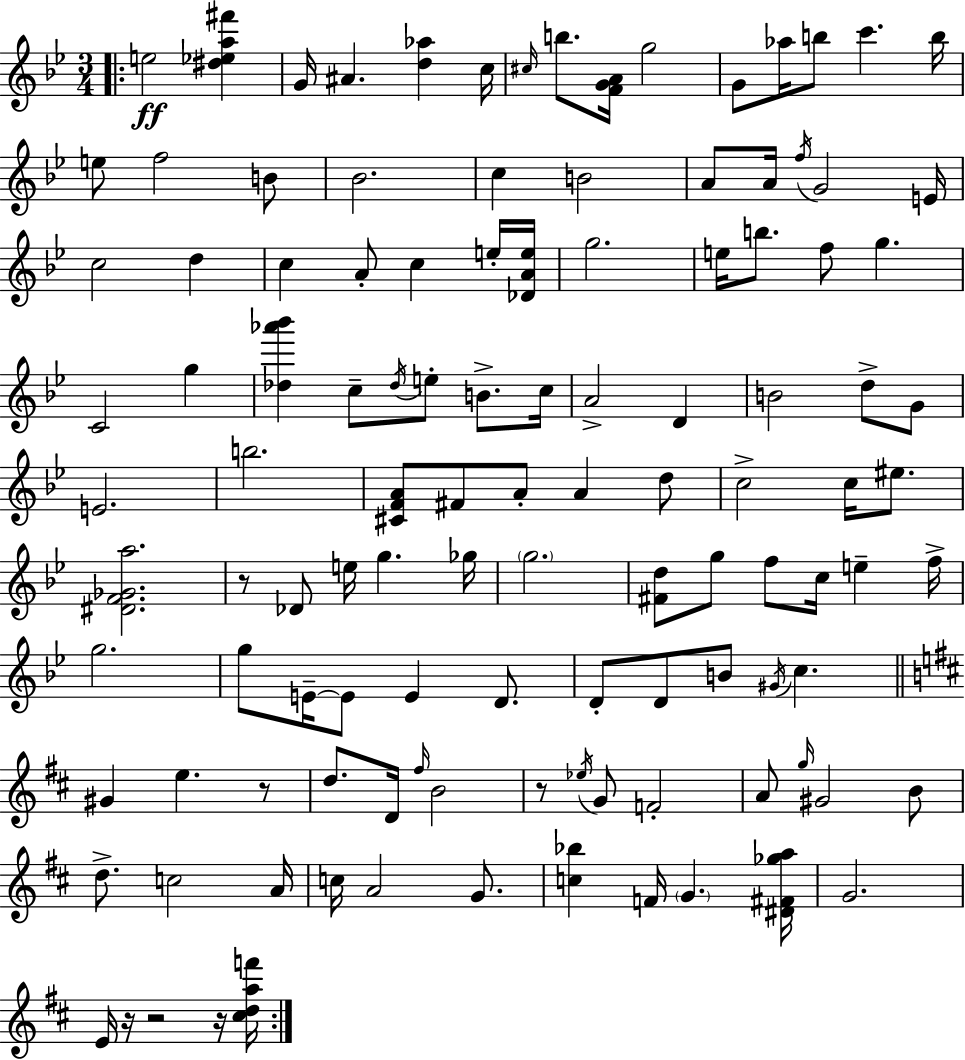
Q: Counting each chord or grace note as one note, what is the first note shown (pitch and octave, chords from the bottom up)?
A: E5